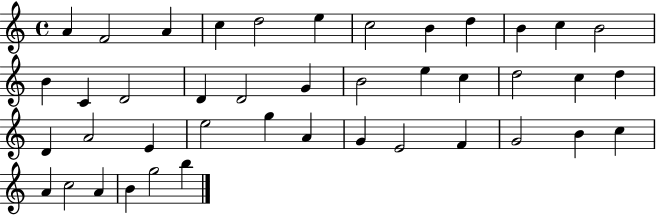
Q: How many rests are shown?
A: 0